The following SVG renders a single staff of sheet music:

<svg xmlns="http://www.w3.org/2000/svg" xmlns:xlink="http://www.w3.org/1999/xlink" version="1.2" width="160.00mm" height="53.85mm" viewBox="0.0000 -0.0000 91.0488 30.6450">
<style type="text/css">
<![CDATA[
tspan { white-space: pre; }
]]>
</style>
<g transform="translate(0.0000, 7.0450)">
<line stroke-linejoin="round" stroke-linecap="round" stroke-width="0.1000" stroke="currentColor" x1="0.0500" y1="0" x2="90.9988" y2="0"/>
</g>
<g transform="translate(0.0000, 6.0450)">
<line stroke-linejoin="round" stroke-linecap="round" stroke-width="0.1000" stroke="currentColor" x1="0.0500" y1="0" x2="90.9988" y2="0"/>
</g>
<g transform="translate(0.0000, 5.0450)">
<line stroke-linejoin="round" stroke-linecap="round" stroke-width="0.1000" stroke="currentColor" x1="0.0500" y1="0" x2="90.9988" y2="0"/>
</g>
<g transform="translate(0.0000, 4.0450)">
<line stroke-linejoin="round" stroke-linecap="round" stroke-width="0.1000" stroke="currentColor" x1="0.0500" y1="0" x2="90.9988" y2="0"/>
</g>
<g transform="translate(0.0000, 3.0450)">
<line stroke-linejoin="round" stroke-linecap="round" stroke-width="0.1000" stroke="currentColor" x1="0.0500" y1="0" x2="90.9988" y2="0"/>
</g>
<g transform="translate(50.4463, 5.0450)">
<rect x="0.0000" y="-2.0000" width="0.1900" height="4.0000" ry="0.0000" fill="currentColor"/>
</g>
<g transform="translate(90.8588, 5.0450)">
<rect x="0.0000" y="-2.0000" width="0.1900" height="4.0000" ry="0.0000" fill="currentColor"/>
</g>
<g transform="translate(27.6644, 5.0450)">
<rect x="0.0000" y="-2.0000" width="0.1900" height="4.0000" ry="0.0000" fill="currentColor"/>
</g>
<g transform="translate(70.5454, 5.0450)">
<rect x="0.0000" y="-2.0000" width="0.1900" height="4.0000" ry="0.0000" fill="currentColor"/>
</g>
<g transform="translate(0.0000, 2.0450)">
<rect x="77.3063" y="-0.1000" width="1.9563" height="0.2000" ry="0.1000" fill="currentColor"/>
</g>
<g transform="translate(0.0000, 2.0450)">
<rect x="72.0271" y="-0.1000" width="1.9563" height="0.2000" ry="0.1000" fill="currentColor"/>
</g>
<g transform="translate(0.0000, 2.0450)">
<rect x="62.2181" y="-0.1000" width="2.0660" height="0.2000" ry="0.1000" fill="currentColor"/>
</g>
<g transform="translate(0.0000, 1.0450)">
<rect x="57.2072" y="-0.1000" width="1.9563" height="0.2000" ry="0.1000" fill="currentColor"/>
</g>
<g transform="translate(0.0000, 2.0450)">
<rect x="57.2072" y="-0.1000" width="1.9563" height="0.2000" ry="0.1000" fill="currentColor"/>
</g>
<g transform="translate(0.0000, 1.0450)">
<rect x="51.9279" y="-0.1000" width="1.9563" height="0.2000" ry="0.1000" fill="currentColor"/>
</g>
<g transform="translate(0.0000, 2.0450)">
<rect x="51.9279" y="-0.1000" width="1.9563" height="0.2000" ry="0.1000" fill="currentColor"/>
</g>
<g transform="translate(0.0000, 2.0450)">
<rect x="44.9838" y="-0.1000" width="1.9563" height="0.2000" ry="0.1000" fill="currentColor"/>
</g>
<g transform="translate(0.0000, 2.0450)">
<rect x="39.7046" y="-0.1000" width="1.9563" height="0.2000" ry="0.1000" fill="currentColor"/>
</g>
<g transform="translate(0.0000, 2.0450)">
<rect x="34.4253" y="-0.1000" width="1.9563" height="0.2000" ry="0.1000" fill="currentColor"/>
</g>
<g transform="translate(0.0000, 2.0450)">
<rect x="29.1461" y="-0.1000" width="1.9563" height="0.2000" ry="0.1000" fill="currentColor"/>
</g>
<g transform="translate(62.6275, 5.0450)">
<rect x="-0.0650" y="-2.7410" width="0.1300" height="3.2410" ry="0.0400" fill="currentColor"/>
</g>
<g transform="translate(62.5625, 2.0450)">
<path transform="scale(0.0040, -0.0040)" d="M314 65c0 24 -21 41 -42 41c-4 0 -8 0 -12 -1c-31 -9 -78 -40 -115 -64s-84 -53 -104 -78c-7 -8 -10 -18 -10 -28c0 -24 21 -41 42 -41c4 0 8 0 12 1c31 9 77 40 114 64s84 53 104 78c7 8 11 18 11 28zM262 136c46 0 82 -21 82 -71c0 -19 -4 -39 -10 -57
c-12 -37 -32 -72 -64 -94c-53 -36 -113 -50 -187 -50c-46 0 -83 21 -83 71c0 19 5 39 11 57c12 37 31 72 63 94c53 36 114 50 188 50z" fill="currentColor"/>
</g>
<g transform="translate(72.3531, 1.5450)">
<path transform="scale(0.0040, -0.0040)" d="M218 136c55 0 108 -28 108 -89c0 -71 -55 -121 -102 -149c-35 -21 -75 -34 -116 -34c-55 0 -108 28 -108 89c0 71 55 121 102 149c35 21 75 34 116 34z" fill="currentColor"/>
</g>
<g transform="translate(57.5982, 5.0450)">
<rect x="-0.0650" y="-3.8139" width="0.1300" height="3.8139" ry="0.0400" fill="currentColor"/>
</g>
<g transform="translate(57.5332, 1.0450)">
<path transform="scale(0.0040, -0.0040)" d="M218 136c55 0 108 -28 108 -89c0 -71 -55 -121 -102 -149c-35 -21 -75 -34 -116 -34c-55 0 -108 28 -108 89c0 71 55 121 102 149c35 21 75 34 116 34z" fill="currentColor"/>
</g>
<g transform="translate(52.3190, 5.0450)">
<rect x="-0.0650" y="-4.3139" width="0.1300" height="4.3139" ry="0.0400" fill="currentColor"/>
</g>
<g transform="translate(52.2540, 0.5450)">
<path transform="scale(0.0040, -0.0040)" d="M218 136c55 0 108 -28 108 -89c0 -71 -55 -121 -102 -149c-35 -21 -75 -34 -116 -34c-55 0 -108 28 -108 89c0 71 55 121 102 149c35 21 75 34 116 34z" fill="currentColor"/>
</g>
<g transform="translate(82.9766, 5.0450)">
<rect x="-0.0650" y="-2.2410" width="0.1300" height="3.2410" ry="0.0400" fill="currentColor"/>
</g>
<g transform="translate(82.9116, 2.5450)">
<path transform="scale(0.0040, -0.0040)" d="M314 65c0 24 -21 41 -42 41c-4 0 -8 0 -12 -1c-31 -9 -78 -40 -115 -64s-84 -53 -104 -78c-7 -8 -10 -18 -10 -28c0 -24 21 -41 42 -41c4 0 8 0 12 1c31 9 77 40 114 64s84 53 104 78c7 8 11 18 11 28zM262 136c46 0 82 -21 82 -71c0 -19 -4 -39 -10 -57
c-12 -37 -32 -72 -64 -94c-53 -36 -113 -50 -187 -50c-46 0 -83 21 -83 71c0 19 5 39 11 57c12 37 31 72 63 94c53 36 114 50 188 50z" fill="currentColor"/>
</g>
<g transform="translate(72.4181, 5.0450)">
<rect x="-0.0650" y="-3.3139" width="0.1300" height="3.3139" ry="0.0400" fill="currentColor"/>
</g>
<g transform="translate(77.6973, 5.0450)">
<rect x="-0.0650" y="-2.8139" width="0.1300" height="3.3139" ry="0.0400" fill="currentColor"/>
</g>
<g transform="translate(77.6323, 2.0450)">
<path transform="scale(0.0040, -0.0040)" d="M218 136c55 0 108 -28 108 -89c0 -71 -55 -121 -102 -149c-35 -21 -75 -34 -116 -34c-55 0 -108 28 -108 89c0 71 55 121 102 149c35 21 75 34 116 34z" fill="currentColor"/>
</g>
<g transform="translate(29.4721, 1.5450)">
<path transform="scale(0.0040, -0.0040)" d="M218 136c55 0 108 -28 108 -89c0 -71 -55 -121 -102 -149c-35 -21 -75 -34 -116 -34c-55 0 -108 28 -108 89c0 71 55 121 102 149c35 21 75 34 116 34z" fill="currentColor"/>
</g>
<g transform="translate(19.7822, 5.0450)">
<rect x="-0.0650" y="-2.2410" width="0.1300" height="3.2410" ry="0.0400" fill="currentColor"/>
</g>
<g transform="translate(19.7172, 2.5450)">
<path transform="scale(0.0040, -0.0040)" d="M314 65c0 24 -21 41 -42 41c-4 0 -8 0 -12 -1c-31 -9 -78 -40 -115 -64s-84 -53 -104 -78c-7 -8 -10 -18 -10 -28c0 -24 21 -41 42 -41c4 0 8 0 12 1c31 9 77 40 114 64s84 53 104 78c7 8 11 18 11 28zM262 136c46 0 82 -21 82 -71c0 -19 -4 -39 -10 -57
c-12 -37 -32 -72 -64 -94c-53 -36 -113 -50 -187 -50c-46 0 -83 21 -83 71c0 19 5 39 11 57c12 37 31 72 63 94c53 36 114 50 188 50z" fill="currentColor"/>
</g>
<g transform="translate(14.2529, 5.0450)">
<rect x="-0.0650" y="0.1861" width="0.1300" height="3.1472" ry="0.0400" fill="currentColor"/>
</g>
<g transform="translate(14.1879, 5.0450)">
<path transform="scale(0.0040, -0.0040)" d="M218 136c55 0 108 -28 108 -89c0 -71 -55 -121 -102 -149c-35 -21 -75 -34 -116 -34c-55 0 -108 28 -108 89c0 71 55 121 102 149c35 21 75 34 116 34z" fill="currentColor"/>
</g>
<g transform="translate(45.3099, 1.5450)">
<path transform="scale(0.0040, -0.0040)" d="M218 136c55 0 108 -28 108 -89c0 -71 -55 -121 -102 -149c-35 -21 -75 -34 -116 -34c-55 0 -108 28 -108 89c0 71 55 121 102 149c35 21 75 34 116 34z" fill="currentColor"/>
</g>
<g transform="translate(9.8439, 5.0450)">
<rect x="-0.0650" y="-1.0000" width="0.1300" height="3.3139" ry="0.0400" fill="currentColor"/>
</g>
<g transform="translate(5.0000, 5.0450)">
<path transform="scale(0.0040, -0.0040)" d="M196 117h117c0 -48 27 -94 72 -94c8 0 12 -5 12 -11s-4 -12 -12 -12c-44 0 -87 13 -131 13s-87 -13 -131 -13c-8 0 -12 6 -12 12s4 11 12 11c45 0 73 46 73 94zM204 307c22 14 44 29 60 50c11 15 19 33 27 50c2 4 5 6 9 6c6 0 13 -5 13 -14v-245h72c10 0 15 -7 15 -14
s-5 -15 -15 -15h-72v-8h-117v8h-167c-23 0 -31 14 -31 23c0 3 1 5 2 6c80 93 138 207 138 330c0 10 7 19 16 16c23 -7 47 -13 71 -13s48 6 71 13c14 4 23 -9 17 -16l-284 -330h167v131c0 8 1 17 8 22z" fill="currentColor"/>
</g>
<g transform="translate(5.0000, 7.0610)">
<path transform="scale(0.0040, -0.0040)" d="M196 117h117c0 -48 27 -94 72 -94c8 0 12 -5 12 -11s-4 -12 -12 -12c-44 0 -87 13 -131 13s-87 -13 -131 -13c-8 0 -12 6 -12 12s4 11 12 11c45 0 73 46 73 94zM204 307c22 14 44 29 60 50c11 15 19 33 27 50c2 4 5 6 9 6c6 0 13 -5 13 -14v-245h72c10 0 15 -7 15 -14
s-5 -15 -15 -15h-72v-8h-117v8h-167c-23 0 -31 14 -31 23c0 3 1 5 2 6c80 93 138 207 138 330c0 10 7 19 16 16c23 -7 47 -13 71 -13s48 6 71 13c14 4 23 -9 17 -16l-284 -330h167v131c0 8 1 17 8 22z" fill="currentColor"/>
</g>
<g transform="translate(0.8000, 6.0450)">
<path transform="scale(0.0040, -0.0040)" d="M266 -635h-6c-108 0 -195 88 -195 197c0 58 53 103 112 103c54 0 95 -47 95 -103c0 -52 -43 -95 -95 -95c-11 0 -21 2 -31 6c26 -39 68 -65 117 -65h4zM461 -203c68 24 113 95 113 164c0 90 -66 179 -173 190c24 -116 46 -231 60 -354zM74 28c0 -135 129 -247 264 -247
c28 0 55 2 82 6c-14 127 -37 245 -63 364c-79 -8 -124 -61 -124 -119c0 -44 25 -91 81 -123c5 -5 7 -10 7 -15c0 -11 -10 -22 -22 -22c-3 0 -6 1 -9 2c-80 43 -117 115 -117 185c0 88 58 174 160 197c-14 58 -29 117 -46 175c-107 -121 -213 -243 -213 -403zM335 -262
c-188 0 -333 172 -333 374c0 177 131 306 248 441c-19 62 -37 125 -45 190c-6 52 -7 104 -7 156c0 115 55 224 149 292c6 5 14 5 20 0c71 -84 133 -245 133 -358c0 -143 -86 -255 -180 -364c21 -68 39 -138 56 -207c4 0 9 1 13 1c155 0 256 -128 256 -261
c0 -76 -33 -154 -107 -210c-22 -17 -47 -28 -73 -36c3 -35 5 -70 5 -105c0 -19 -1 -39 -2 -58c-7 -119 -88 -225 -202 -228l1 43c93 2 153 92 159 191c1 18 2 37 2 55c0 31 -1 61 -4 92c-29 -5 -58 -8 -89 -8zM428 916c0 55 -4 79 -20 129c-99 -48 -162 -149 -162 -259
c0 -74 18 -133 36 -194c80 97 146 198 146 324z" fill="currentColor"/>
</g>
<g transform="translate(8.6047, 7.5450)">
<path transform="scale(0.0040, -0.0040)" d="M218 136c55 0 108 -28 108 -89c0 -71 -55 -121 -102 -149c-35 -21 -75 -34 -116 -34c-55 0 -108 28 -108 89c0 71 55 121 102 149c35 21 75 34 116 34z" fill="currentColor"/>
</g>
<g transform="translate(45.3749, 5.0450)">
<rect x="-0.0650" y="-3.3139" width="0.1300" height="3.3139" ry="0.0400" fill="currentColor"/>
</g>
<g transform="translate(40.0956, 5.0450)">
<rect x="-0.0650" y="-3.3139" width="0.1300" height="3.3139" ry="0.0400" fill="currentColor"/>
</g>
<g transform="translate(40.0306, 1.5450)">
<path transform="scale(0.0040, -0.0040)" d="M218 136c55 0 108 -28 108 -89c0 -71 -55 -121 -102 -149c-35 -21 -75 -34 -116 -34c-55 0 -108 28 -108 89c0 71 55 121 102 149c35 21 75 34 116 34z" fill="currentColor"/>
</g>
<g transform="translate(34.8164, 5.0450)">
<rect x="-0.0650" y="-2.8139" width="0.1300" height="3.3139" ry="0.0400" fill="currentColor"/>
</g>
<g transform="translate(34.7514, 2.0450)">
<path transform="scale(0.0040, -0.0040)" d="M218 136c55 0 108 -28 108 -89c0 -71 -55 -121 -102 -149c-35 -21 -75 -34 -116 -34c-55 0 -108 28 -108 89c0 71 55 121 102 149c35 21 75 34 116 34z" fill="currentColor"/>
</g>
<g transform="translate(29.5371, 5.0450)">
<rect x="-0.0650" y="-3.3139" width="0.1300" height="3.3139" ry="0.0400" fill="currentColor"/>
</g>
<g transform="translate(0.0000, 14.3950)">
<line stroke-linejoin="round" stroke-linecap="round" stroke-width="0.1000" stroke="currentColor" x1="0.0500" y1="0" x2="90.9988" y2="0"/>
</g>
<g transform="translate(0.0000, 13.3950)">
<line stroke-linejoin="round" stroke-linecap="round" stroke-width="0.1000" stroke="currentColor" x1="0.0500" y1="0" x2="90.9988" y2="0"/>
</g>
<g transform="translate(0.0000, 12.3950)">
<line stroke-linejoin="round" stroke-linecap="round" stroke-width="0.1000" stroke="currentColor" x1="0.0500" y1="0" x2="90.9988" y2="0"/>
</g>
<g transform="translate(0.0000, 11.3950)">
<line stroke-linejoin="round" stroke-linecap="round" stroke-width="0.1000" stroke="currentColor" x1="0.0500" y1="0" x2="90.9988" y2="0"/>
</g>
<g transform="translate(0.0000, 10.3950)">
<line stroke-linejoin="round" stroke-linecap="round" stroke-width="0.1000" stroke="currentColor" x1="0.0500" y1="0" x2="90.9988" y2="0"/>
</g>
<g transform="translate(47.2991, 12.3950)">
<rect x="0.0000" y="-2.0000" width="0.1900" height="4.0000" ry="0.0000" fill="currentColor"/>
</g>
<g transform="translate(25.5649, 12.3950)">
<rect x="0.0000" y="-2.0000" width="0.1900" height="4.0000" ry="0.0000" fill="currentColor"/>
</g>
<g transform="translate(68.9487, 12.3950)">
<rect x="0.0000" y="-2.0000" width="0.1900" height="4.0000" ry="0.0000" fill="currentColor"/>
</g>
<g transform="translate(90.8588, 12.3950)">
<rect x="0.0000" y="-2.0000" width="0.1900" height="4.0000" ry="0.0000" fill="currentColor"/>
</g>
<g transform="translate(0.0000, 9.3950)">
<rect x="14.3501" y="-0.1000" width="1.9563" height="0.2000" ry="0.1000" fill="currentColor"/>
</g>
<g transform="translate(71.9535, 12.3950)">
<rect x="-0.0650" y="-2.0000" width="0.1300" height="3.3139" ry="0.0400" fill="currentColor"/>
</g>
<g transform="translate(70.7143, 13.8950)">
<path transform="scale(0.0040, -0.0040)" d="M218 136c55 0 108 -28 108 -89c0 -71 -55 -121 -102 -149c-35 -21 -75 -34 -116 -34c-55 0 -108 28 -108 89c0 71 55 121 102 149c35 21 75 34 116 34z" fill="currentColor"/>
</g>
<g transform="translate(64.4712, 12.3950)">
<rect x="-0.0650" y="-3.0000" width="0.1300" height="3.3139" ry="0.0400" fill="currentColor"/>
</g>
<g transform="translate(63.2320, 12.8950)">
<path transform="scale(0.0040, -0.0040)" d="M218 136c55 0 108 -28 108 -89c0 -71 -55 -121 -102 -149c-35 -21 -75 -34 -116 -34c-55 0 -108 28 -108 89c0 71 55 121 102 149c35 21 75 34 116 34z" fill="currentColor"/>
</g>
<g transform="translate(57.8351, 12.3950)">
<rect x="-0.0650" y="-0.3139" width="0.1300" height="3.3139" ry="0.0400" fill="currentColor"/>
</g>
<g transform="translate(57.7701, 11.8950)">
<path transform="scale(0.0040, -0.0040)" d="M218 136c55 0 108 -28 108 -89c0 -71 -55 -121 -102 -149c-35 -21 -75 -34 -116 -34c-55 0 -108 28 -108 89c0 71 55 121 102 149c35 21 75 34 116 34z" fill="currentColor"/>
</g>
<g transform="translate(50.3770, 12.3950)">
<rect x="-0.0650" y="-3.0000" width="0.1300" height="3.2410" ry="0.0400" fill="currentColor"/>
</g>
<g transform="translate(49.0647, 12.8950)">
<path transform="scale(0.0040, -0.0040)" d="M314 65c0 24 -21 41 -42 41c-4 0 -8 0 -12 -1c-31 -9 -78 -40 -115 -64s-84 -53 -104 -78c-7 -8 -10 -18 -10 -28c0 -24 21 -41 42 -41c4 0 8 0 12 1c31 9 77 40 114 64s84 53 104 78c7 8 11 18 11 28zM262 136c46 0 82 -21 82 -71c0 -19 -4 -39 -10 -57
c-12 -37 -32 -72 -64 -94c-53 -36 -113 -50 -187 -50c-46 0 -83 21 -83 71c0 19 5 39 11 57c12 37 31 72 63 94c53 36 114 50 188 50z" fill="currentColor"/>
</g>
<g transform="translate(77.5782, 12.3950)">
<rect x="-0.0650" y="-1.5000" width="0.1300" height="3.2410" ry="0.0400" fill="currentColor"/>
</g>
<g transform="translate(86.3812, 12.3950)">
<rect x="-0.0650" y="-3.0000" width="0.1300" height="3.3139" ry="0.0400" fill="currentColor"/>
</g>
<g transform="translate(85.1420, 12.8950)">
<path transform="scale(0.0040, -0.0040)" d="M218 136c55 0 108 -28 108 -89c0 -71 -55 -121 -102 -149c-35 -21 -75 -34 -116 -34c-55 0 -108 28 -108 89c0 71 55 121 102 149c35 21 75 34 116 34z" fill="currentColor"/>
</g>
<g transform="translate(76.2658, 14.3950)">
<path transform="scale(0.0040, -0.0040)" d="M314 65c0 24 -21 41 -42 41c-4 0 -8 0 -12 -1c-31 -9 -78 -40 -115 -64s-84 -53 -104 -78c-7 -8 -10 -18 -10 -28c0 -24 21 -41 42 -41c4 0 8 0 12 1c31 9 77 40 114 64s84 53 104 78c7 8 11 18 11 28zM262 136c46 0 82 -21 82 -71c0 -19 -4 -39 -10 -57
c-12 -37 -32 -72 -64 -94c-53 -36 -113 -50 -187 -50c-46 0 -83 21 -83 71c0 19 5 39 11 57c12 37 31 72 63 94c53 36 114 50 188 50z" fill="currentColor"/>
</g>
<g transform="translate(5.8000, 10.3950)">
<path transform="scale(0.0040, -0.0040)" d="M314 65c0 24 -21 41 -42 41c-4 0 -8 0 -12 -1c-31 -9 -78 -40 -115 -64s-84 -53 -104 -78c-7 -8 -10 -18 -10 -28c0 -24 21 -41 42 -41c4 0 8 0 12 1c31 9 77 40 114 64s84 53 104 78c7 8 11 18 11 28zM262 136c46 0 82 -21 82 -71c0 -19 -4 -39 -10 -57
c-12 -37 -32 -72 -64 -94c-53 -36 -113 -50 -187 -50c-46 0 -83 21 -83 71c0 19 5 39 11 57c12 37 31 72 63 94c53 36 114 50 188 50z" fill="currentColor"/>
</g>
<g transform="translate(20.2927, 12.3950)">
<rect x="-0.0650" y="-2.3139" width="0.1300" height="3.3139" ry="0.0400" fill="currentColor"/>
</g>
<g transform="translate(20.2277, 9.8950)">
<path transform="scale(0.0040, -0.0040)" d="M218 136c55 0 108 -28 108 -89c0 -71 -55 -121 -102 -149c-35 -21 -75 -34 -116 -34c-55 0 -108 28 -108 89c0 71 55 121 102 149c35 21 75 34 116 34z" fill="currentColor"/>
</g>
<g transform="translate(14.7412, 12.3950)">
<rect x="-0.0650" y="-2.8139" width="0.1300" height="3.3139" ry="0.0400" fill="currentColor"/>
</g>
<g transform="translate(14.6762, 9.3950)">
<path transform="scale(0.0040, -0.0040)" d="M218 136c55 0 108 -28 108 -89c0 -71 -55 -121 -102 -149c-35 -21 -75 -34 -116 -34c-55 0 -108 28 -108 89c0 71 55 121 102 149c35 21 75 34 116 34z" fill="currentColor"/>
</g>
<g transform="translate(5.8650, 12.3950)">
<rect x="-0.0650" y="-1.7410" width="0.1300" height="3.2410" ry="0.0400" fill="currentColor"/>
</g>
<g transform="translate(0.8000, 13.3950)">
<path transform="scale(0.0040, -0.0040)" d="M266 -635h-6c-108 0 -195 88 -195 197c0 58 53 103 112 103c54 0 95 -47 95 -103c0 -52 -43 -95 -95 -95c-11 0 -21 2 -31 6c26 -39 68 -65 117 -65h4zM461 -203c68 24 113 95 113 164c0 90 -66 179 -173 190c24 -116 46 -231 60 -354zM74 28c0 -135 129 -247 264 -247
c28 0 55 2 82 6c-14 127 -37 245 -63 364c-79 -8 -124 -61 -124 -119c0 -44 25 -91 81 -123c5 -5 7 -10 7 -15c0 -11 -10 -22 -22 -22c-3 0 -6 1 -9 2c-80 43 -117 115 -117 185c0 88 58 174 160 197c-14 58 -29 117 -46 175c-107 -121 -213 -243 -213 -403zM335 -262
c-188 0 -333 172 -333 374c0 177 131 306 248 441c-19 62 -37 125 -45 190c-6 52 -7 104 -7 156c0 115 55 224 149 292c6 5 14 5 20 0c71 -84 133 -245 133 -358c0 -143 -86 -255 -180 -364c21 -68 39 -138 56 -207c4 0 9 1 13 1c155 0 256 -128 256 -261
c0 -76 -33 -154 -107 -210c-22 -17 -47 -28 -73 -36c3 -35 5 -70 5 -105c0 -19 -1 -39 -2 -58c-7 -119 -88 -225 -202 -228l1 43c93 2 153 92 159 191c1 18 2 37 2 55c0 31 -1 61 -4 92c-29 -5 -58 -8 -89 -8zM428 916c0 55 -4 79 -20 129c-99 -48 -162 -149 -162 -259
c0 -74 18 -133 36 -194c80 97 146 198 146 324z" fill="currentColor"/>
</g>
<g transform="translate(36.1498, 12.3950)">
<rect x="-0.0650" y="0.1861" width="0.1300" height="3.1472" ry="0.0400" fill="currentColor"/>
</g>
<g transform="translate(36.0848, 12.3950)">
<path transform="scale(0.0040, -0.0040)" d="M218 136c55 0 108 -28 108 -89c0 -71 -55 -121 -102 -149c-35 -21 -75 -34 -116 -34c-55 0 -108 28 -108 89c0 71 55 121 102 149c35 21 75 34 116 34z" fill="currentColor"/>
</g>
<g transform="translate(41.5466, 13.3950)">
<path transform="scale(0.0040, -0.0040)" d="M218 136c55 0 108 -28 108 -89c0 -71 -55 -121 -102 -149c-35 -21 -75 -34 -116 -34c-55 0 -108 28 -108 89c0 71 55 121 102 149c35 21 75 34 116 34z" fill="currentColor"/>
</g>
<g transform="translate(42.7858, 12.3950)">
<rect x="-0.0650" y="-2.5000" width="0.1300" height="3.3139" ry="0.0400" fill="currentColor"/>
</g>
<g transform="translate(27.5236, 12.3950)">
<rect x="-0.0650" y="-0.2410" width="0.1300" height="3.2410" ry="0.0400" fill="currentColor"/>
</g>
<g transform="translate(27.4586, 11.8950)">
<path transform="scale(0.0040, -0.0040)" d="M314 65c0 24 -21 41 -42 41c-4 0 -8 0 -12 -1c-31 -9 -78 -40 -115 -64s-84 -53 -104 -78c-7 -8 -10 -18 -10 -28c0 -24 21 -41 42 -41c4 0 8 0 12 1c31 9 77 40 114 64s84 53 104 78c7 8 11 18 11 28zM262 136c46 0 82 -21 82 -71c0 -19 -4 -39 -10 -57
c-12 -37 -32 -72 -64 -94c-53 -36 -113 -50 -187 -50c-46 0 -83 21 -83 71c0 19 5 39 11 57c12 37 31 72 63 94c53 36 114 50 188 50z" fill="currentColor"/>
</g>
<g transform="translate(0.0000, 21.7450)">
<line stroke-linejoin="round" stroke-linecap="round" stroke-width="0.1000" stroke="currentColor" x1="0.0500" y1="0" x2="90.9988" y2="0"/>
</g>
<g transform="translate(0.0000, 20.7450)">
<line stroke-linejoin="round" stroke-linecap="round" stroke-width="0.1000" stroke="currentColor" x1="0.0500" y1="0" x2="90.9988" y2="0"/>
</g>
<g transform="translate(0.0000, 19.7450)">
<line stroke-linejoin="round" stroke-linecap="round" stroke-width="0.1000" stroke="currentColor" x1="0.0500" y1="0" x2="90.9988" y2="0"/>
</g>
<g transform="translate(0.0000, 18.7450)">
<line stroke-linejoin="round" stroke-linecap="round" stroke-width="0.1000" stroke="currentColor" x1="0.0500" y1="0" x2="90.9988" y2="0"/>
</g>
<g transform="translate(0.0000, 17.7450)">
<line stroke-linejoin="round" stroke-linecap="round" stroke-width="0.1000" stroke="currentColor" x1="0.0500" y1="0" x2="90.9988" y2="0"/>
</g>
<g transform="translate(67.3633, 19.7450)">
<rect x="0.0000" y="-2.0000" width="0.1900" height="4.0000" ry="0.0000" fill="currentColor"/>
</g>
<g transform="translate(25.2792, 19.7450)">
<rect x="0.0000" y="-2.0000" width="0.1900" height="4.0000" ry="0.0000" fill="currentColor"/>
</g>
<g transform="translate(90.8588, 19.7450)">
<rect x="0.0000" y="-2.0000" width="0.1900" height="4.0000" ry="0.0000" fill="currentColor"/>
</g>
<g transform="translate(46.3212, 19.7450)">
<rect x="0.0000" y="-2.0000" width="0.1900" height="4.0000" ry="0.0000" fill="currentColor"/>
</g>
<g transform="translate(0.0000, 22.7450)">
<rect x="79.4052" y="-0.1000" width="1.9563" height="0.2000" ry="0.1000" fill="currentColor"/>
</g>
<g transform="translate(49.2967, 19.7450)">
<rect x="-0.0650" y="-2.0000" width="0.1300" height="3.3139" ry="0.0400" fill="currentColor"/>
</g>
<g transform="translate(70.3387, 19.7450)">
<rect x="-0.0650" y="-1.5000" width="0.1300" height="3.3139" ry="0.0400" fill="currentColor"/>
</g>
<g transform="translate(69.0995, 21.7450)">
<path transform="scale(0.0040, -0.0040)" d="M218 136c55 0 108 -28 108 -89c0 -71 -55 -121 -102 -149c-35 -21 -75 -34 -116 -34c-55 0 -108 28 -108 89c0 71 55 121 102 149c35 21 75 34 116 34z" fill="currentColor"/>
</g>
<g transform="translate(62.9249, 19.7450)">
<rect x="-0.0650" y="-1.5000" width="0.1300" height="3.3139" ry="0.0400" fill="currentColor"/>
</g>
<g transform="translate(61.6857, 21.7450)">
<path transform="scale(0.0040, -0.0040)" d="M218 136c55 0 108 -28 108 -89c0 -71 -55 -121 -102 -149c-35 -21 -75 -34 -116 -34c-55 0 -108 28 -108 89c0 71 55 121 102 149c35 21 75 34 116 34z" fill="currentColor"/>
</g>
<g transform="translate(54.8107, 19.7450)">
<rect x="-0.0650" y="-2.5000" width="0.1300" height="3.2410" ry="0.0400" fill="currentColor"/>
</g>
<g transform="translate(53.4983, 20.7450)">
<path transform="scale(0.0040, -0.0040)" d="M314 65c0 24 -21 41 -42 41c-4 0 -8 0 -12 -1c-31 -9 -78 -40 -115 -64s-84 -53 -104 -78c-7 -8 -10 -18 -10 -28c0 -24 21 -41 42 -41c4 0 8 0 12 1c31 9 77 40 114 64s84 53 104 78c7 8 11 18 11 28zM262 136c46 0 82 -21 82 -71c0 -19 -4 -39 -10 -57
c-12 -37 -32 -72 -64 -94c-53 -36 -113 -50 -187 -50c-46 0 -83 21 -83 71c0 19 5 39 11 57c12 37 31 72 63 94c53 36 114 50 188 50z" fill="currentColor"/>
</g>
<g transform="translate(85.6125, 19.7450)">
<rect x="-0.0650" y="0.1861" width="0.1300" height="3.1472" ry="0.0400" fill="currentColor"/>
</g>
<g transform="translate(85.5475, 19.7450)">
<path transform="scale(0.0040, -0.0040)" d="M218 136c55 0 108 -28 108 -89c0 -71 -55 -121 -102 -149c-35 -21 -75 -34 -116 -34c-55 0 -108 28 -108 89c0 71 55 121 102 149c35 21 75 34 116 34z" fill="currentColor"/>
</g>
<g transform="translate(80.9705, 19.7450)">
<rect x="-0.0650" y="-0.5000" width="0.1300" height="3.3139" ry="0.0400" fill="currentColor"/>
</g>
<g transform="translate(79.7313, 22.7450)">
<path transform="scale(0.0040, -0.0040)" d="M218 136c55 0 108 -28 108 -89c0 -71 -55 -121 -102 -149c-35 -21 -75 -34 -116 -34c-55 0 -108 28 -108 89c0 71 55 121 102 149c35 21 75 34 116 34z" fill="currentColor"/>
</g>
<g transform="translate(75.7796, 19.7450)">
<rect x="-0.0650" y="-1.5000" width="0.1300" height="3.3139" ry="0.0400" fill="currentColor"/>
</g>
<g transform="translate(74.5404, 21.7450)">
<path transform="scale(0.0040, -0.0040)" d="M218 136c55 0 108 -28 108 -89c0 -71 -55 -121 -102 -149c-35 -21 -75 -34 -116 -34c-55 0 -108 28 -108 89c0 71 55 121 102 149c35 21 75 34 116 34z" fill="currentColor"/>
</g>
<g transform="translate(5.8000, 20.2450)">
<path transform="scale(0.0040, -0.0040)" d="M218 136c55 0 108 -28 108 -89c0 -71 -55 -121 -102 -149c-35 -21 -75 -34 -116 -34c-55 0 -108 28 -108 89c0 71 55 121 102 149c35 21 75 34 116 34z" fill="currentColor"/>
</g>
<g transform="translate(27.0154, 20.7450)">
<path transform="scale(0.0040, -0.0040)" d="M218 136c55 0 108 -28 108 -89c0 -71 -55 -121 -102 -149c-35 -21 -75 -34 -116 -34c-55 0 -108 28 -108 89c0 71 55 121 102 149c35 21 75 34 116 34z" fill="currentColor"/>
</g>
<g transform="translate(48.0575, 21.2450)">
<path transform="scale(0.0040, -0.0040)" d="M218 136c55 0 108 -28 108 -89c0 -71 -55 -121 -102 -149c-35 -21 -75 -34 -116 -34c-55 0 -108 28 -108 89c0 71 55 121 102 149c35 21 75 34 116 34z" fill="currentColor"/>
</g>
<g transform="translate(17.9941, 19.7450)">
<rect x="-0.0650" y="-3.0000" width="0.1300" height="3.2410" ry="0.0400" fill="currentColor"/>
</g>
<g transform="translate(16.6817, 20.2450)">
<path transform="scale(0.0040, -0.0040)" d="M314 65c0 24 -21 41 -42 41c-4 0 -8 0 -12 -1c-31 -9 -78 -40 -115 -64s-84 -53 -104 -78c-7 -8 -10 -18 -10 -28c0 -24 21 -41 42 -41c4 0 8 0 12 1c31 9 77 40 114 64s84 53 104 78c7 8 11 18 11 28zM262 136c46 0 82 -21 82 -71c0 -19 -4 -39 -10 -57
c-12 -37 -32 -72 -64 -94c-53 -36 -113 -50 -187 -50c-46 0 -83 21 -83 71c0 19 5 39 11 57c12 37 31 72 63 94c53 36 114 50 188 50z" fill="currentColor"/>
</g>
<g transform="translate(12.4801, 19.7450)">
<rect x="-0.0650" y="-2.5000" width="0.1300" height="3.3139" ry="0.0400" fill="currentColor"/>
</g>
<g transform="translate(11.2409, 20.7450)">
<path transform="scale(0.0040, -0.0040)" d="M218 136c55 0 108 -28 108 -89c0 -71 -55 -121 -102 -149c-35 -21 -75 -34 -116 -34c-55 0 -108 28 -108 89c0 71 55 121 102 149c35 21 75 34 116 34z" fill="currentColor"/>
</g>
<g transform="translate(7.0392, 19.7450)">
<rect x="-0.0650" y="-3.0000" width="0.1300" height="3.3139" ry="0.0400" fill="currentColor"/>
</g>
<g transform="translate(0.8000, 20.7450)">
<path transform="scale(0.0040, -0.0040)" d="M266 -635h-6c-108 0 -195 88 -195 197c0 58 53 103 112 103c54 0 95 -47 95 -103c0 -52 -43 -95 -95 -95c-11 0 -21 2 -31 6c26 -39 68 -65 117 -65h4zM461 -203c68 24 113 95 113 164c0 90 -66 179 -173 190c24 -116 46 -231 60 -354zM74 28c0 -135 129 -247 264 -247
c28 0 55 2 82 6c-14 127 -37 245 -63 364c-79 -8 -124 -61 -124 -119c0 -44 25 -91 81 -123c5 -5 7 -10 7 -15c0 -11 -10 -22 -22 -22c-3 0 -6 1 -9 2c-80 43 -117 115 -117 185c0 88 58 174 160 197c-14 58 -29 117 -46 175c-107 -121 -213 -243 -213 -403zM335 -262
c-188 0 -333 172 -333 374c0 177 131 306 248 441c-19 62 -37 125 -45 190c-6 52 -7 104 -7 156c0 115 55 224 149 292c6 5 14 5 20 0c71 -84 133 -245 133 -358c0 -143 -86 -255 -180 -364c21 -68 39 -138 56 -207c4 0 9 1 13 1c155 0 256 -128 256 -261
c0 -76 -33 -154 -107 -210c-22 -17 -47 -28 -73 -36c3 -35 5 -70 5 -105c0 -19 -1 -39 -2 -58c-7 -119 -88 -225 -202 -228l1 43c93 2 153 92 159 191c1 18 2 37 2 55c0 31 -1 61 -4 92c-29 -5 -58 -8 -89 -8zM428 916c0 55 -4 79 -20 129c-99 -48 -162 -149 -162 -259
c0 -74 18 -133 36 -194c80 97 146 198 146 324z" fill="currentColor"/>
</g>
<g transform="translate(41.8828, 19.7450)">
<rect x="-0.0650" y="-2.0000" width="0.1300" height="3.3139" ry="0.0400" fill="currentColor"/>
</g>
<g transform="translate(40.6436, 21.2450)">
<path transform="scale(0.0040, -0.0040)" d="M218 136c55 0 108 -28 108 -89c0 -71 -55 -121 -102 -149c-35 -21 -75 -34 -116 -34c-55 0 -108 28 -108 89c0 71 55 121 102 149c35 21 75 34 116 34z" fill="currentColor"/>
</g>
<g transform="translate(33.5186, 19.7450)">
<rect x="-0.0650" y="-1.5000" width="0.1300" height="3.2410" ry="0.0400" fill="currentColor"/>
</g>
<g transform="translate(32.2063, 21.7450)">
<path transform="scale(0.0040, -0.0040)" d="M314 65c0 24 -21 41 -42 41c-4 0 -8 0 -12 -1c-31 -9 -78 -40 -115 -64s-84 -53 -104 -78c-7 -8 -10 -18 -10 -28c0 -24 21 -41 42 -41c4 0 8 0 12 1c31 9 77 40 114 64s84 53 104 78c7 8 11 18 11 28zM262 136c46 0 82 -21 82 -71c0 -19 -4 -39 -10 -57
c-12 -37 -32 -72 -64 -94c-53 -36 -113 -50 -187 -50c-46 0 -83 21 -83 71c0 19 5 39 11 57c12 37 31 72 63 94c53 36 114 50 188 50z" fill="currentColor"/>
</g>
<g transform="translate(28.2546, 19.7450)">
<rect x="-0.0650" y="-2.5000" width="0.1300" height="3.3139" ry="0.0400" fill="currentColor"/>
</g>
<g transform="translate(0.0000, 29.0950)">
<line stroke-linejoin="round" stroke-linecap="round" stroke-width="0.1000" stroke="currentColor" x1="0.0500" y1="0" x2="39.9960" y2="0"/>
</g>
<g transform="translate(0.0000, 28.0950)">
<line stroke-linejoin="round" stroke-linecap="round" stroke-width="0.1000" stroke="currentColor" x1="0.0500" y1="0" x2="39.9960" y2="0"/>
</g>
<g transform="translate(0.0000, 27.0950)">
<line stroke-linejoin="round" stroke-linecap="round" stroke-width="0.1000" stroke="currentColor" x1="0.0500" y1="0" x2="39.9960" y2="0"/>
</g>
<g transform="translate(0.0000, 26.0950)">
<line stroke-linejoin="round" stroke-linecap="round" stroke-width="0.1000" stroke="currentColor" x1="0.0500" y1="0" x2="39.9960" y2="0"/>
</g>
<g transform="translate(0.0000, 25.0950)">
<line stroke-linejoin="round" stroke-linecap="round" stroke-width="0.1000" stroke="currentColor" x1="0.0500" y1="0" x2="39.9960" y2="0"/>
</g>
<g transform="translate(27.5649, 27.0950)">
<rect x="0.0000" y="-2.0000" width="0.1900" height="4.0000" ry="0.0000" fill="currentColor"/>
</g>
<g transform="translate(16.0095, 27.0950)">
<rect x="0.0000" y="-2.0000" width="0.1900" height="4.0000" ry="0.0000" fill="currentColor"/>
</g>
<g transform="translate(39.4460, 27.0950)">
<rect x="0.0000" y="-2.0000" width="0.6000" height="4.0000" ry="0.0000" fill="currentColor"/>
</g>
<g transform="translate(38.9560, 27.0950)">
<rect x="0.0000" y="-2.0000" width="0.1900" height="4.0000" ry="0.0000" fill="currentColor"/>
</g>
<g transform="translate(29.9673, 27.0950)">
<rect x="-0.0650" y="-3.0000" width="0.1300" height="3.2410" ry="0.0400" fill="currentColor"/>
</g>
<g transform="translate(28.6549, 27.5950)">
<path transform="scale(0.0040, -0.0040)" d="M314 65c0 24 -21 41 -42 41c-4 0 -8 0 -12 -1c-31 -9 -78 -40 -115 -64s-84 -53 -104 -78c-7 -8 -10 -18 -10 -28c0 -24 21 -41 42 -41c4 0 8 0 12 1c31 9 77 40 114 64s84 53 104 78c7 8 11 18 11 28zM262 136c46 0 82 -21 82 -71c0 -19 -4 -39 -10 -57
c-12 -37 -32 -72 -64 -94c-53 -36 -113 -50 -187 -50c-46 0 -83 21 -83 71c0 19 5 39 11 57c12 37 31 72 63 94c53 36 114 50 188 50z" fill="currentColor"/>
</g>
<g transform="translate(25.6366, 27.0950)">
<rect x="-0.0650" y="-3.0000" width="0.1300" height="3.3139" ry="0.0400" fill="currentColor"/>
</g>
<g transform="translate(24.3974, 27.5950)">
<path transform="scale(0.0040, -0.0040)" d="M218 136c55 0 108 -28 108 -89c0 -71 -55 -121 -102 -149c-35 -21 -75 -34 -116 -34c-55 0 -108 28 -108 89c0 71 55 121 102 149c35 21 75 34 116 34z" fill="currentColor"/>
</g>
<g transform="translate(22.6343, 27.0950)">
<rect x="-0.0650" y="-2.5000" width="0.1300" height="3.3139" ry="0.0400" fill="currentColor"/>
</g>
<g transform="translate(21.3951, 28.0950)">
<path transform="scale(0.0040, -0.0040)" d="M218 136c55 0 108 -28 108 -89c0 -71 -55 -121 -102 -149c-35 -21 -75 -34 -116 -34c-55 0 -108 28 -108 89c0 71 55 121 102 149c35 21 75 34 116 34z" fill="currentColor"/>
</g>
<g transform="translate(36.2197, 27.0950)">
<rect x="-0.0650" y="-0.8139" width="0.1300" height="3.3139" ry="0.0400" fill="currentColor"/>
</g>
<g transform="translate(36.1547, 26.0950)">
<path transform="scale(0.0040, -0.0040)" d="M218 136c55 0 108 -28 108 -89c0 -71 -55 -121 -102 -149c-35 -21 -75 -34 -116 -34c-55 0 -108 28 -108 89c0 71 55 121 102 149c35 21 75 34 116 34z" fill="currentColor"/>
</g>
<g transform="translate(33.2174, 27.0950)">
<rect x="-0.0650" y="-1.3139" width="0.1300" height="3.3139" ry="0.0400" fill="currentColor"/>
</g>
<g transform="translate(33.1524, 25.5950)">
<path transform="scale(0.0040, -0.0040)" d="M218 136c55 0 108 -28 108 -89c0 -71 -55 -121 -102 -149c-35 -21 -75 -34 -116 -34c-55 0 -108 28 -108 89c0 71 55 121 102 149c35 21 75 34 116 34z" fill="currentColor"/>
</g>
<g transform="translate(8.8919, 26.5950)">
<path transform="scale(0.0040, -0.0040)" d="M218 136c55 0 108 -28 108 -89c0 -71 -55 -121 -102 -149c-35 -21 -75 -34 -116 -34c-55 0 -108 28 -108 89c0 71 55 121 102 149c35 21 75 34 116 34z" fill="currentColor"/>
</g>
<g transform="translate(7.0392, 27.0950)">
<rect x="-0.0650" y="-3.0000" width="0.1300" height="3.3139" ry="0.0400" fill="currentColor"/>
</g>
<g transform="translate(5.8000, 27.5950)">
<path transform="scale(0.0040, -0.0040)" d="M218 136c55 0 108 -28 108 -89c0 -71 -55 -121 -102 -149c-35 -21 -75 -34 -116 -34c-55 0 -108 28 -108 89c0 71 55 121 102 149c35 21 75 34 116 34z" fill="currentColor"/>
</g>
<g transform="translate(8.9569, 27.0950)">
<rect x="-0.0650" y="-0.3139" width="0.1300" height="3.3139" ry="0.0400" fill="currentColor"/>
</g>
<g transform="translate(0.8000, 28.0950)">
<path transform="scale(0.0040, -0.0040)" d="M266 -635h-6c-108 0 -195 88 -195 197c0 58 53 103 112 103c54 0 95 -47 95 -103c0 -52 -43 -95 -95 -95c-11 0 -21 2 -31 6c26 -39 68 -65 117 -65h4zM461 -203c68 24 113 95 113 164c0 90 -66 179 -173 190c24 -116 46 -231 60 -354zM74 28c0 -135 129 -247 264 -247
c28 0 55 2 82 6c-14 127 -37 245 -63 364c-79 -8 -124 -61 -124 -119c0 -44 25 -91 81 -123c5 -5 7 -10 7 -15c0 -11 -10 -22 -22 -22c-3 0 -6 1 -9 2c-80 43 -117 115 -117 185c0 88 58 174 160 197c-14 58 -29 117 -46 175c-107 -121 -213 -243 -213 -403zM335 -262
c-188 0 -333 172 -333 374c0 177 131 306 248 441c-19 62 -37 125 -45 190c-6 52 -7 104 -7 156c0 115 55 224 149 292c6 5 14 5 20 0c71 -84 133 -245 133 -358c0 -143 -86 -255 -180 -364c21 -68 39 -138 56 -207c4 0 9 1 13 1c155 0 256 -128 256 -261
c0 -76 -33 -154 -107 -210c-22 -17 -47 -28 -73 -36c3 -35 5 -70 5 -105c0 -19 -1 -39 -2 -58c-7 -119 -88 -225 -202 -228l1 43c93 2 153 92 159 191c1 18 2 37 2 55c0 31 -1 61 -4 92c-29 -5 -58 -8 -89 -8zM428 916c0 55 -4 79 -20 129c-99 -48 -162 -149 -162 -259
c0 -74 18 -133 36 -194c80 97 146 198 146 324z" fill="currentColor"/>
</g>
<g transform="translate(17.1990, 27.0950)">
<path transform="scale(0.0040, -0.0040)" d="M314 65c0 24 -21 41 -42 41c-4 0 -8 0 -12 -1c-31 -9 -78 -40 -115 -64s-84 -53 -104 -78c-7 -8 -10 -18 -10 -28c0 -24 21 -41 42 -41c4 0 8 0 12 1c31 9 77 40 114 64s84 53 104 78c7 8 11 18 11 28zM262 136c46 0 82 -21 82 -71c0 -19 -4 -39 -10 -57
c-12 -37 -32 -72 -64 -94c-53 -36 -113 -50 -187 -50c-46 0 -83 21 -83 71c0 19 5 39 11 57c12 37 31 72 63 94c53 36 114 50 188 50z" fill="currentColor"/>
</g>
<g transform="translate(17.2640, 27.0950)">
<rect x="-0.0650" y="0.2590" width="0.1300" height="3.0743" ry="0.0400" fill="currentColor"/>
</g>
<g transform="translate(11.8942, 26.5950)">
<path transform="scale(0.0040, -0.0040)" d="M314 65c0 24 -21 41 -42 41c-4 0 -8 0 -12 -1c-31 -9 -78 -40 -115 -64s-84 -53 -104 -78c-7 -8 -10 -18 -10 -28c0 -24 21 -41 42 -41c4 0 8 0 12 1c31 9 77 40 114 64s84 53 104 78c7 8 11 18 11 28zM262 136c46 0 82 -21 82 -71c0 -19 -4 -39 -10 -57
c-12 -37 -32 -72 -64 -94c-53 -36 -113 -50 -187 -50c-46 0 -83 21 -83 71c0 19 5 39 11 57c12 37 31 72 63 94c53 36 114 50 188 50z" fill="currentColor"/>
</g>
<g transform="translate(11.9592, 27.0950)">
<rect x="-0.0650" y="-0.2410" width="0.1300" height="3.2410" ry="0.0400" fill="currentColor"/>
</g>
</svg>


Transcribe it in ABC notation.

X:1
T:
M:4/4
L:1/8
K:C
D2 B2 g4 | b2 a2 b2 b2 | d'2 c'2 a4 | b2 a2 g4 |
f4 a2 g2 | c4 B2 G2 | A4 c2 A2 | F2 E4 A2 |
A2 G2 A4 | G2 E4 F2 | F2 G4 E2 | E2 E2 C2 B2 |
A2 c2 c4 | B4 G2 A2 | A4 e2 d2 |]